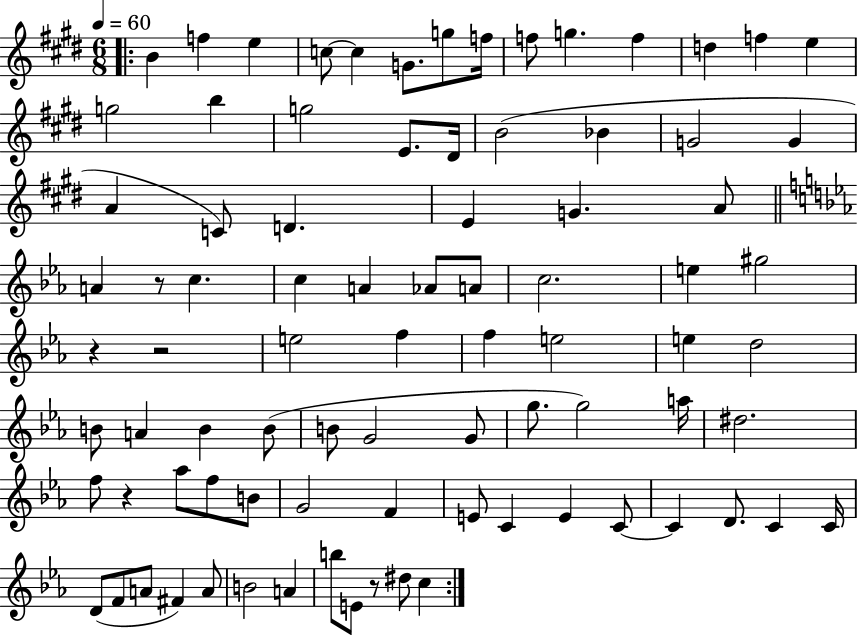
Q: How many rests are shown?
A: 5